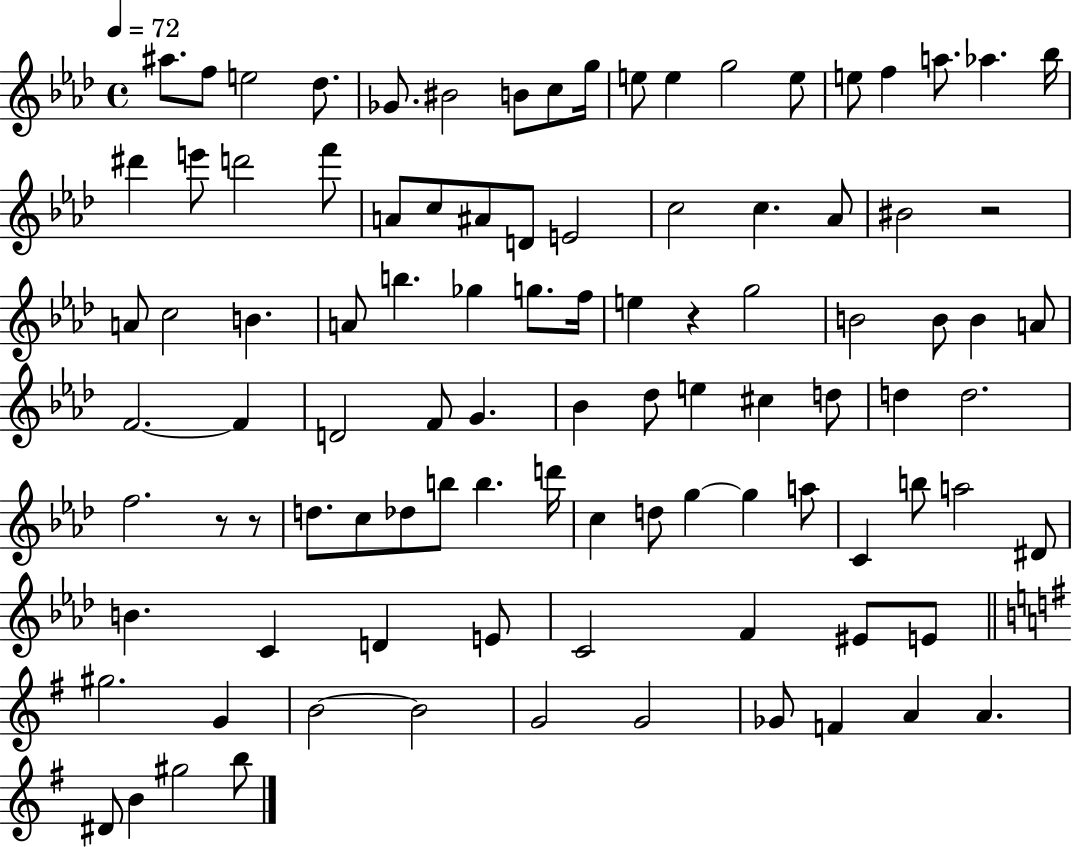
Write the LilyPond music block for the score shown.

{
  \clef treble
  \time 4/4
  \defaultTimeSignature
  \key aes \major
  \tempo 4 = 72
  ais''8. f''8 e''2 des''8. | ges'8. bis'2 b'8 c''8 g''16 | e''8 e''4 g''2 e''8 | e''8 f''4 a''8. aes''4. bes''16 | \break dis'''4 e'''8 d'''2 f'''8 | a'8 c''8 ais'8 d'8 e'2 | c''2 c''4. aes'8 | bis'2 r2 | \break a'8 c''2 b'4. | a'8 b''4. ges''4 g''8. f''16 | e''4 r4 g''2 | b'2 b'8 b'4 a'8 | \break f'2.~ f'4 | d'2 f'8 g'4. | bes'4 des''8 e''4 cis''4 d''8 | d''4 d''2. | \break f''2. r8 r8 | d''8. c''8 des''8 b''8 b''4. d'''16 | c''4 d''8 g''4~ g''4 a''8 | c'4 b''8 a''2 dis'8 | \break b'4. c'4 d'4 e'8 | c'2 f'4 eis'8 e'8 | \bar "||" \break \key e \minor gis''2. g'4 | b'2~ b'2 | g'2 g'2 | ges'8 f'4 a'4 a'4. | \break dis'8 b'4 gis''2 b''8 | \bar "|."
}